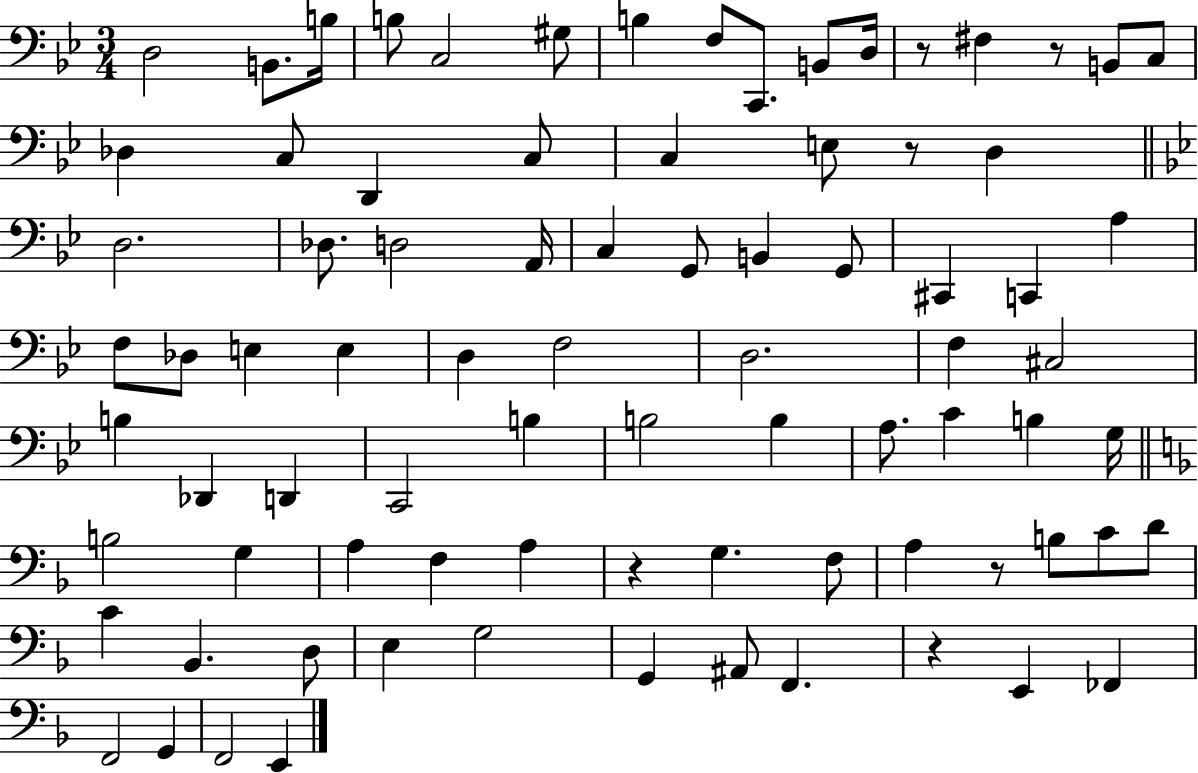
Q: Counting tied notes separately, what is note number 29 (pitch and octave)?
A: G2